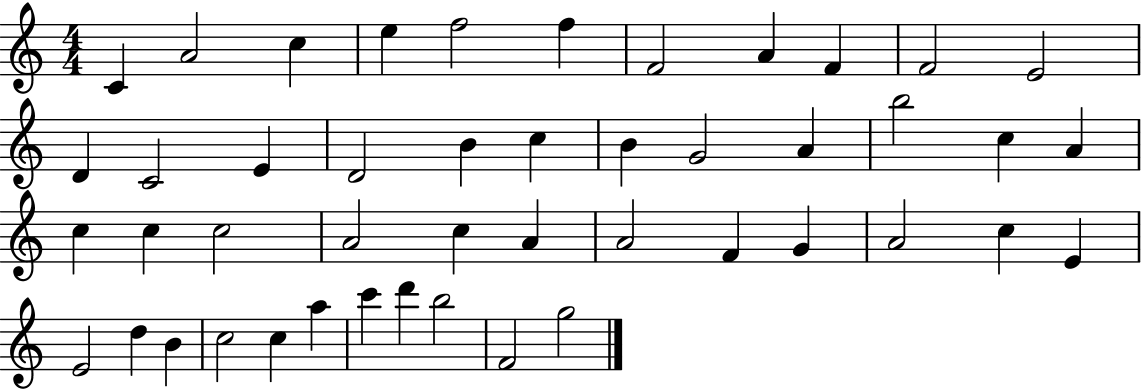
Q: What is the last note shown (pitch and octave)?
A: G5